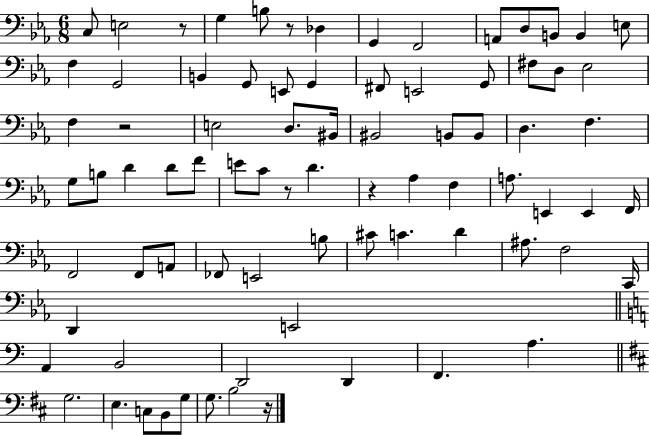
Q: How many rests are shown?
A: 6